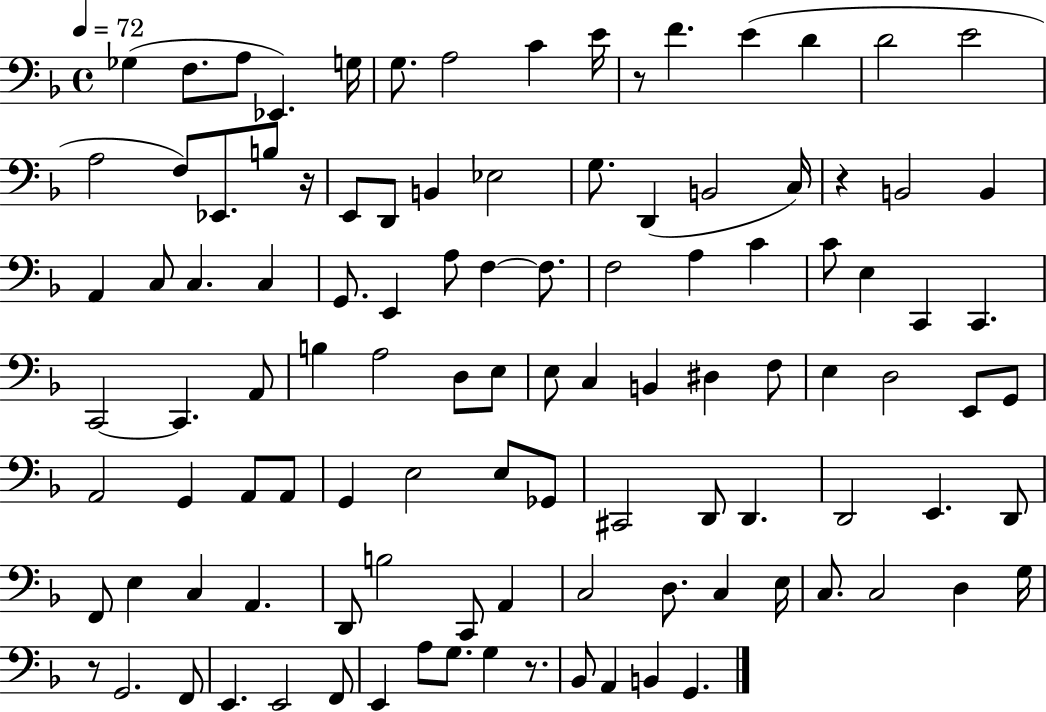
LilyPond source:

{
  \clef bass
  \time 4/4
  \defaultTimeSignature
  \key f \major
  \tempo 4 = 72
  ges4( f8. a8 ees,4.) g16 | g8. a2 c'4 e'16 | r8 f'4. e'4( d'4 | d'2 e'2 | \break a2 f8) ees,8. b8 r16 | e,8 d,8 b,4 ees2 | g8. d,4( b,2 c16) | r4 b,2 b,4 | \break a,4 c8 c4. c4 | g,8. e,4 a8 f4~ f8. | f2 a4 c'4 | c'8 e4 c,4 c,4. | \break c,2~ c,4. a,8 | b4 a2 d8 e8 | e8 c4 b,4 dis4 f8 | e4 d2 e,8 g,8 | \break a,2 g,4 a,8 a,8 | g,4 e2 e8 ges,8 | cis,2 d,8 d,4. | d,2 e,4. d,8 | \break f,8 e4 c4 a,4. | d,8 b2 c,8 a,4 | c2 d8. c4 e16 | c8. c2 d4 g16 | \break r8 g,2. f,8 | e,4. e,2 f,8 | e,4 a8 g8. g4 r8. | bes,8 a,4 b,4 g,4. | \break \bar "|."
}